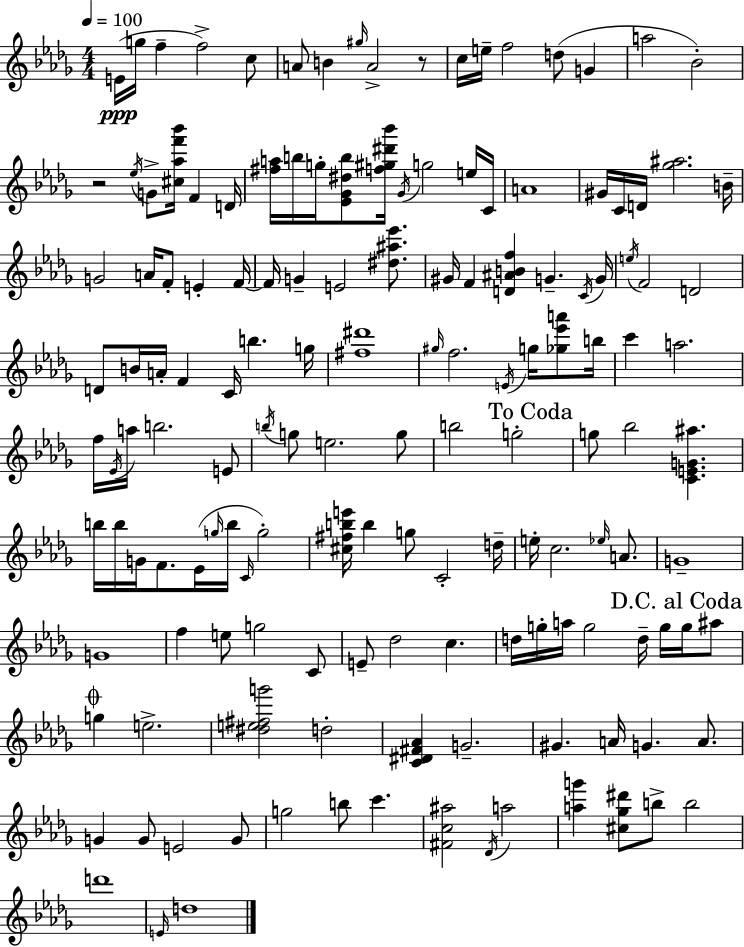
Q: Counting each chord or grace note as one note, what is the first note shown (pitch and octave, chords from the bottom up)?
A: E4